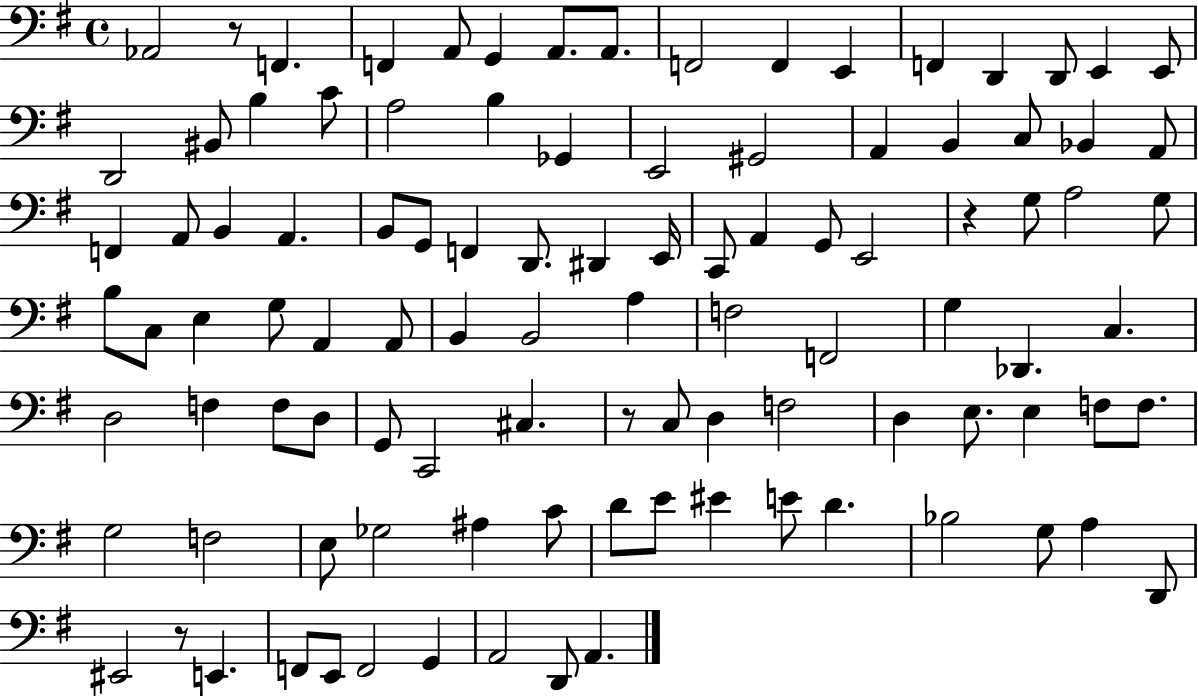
{
  \clef bass
  \time 4/4
  \defaultTimeSignature
  \key g \major
  aes,2 r8 f,4. | f,4 a,8 g,4 a,8. a,8. | f,2 f,4 e,4 | f,4 d,4 d,8 e,4 e,8 | \break d,2 bis,8 b4 c'8 | a2 b4 ges,4 | e,2 gis,2 | a,4 b,4 c8 bes,4 a,8 | \break f,4 a,8 b,4 a,4. | b,8 g,8 f,4 d,8. dis,4 e,16 | c,8 a,4 g,8 e,2 | r4 g8 a2 g8 | \break b8 c8 e4 g8 a,4 a,8 | b,4 b,2 a4 | f2 f,2 | g4 des,4. c4. | \break d2 f4 f8 d8 | g,8 c,2 cis4. | r8 c8 d4 f2 | d4 e8. e4 f8 f8. | \break g2 f2 | e8 ges2 ais4 c'8 | d'8 e'8 eis'4 e'8 d'4. | bes2 g8 a4 d,8 | \break eis,2 r8 e,4. | f,8 e,8 f,2 g,4 | a,2 d,8 a,4. | \bar "|."
}